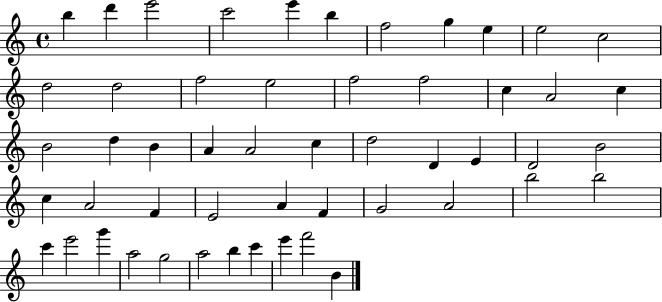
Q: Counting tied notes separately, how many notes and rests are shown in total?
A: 52